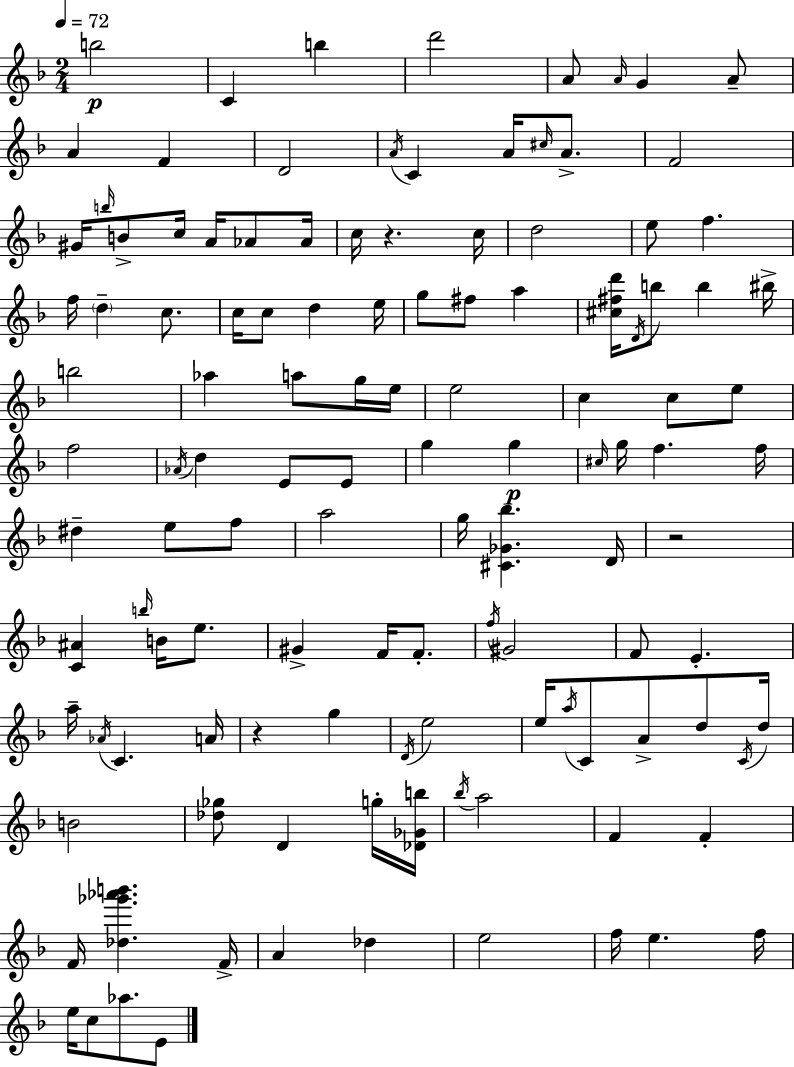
X:1
T:
M:2/4
L:1/8
Q:1/4=72
K:Dm
!p!=b4 | C2 =b2 | d'4 | A {A/2} G2 !tenuto!A |
A2 F2 | D4 | {/A/2} C2 A/2 {^c/2} !accent!A3/2 | F4 |
^G/2 {=b/2} !accent!=B c/2 A/2 _A _A/2 | c/2 z3 c/2 | d4 | e f3 |
f/2 !tenuto!d2 c3/2 | c/2 c d2 e/2 | g ^f a2 | [^c^fd']/2 {/D/2} =b =b2 !accent!^b/2 |
=b4 | _a2 =a g/2 e/2 | e4 | c2 c e |
f4 | {/_A/2} d2 E E | g2 !p!g2 | {^c/2} g/2 f3 f/2 |
!tenuto!^d2 e f | a4 | g/2 [^C_Gb]3 D/2 | z4 |
[C^A]2 {=b/2} =B/2 e3/2 | !accent!^G2 F/2 .F3/2 | {/f/2} ^G4 | F .E3 |
!tenuto!a/2 {/_A/2} C3 =A/2 | z2 g2 | {/D/2} e4 | e/2 {/a/2} C !accent!A d {/C/2} d/2 |
=B4 | [_d_g] =D2 .=g/2 [_D_G=b]/2 | {/b/2} a4 | F2 .F2 |
F/2 [_d_g'_a'=b']3 !accent!F/2 | A2 _d2 | e4 | f/2 e3 f/2 |
e/2 c _a3/2 E |]